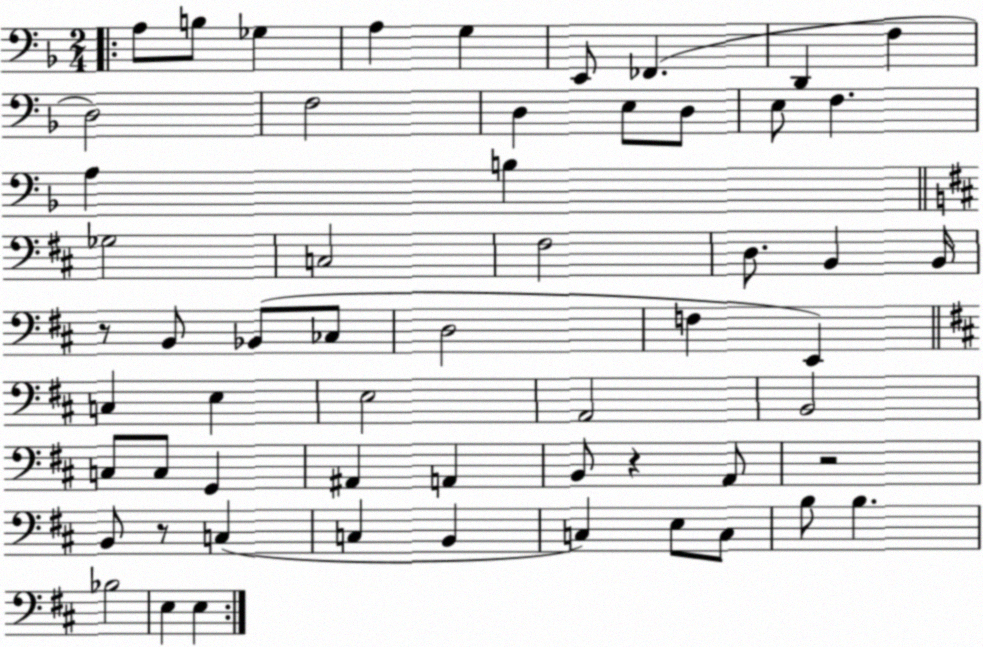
X:1
T:
M:2/4
L:1/8
K:F clef=bass
|: A, =B, _G,2 | A,2 G,2 | E,, (_F,,3 | D,,2 F,2 |
D,4) | F,4 | D,2 E, D, | E, F,3 |
A,2 =B,2 ||
K:D clef=bass
_G,4 | =C,4 | F,4 | D,3/2 B,,2 B,,/2 |
z B,, (_B,, _C, | D,4 | =F,2 E,,2) ||
K:D clef=bass
=C,2 E,2 | E,4 | A,,4 | B,,4 |
=C, =C, G,,2 | ^A,,2 =A,,2 | B,, z2 A,, | z4 |
B,, z (=C,2 | =C,2 B,,2 | =C,2) E, =C, | B, B,3 |
_B,4 | E,2 E,2 :|